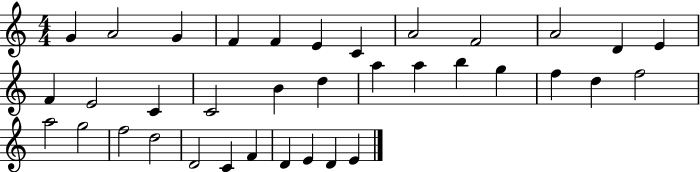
G4/q A4/h G4/q F4/q F4/q E4/q C4/q A4/h F4/h A4/h D4/q E4/q F4/q E4/h C4/q C4/h B4/q D5/q A5/q A5/q B5/q G5/q F5/q D5/q F5/h A5/h G5/h F5/h D5/h D4/h C4/q F4/q D4/q E4/q D4/q E4/q